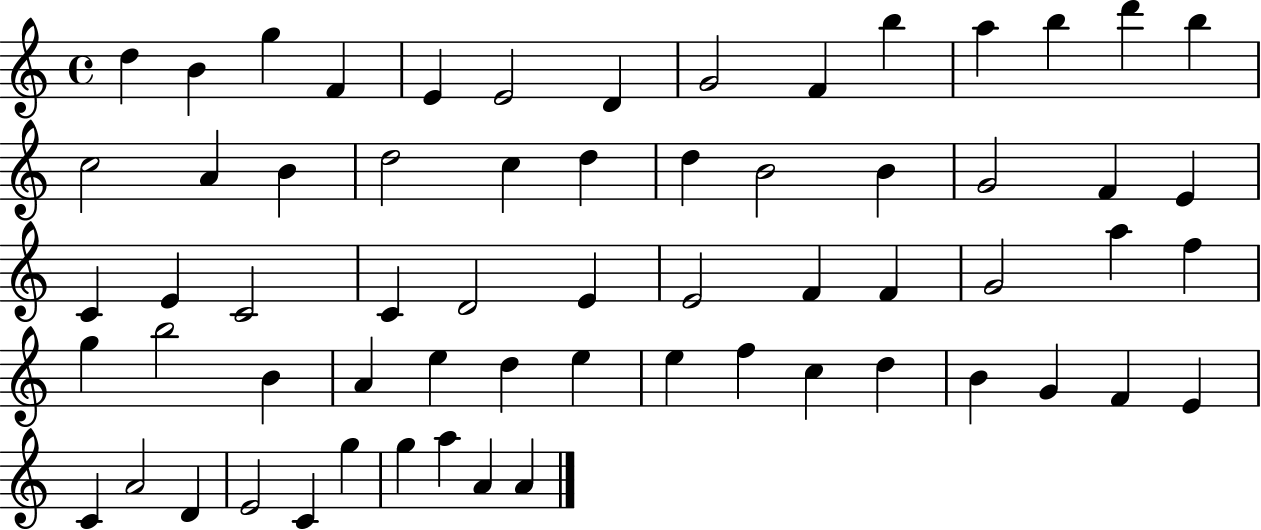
D5/q B4/q G5/q F4/q E4/q E4/h D4/q G4/h F4/q B5/q A5/q B5/q D6/q B5/q C5/h A4/q B4/q D5/h C5/q D5/q D5/q B4/h B4/q G4/h F4/q E4/q C4/q E4/q C4/h C4/q D4/h E4/q E4/h F4/q F4/q G4/h A5/q F5/q G5/q B5/h B4/q A4/q E5/q D5/q E5/q E5/q F5/q C5/q D5/q B4/q G4/q F4/q E4/q C4/q A4/h D4/q E4/h C4/q G5/q G5/q A5/q A4/q A4/q